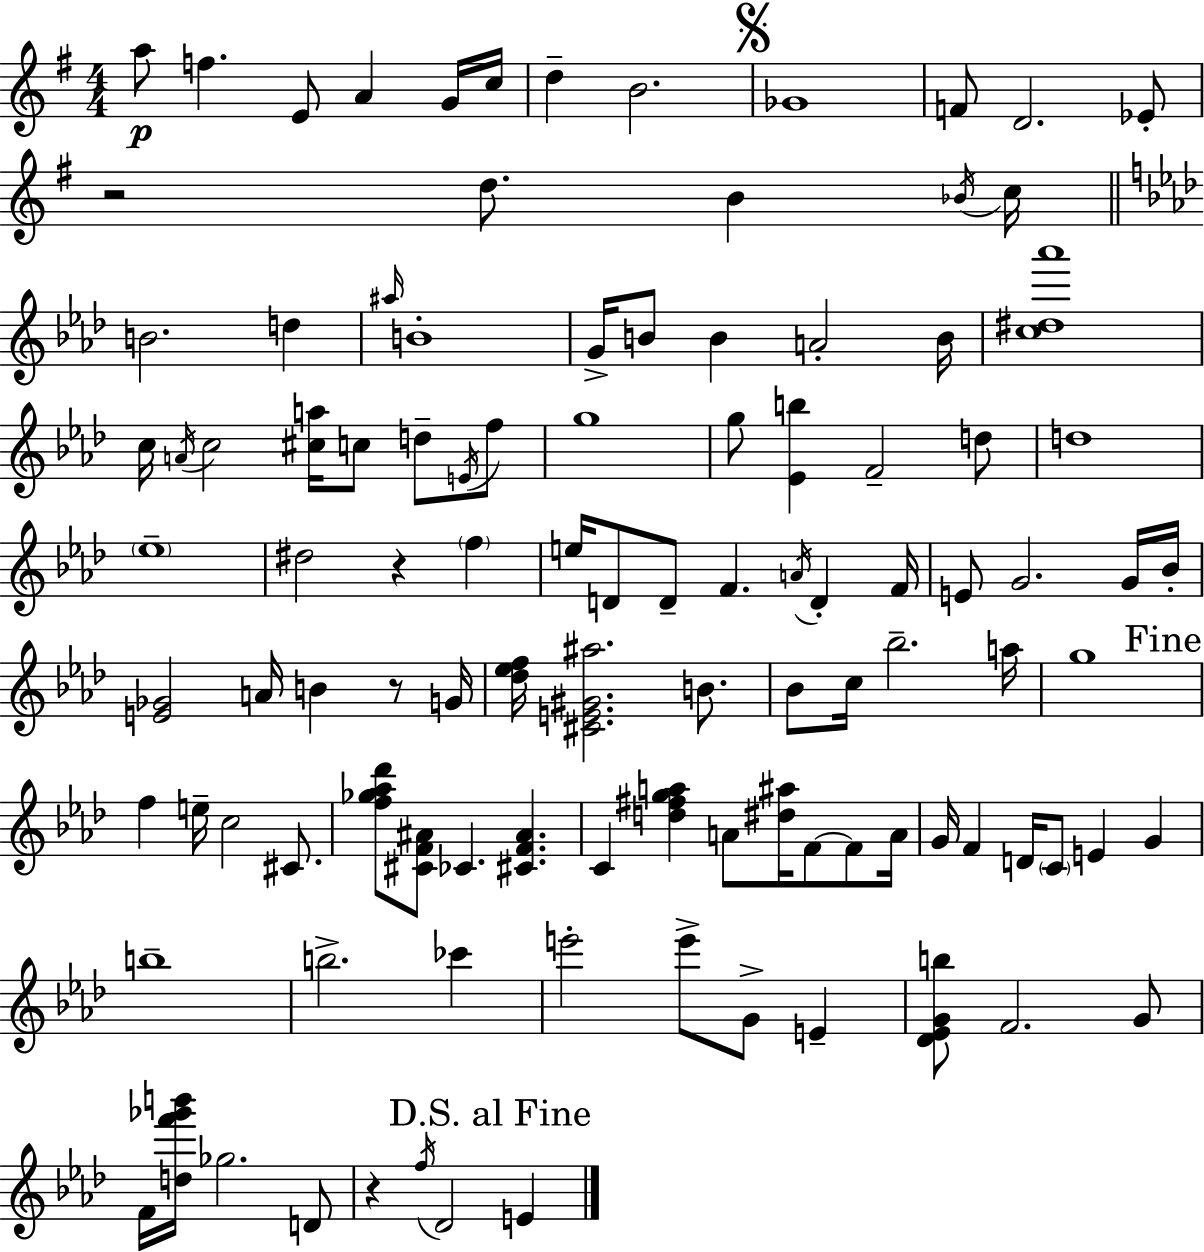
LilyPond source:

{
  \clef treble
  \numericTimeSignature
  \time 4/4
  \key g \major
  a''8\p f''4. e'8 a'4 g'16 c''16 | d''4-- b'2. | \mark \markup { \musicglyph "scripts.segno" } ges'1 | f'8 d'2. ees'8-. | \break r2 d''8. b'4 \acciaccatura { bes'16 } c''16 | \bar "||" \break \key aes \major b'2. d''4 | \grace { ais''16 } b'1-. | g'16-> b'8 b'4 a'2-. b'16 | <c'' dis'' aes'''>1 | \break c''16 \acciaccatura { a'16 } c''2 <cis'' a''>16 c''8 d''8-- \acciaccatura { e'16 } f''8 | g''1 | g''8 <ees' b''>4 f'2-- d''8 | d''1 | \break \parenthesize ees''1-- | dis''2 r4 \parenthesize f''4 | e''16 d'8 d'8-- f'4. \acciaccatura { a'16 } d'4-. f'16 | e'8 g'2. g'16 bes'16-. | \break <e' ges'>2 a'16 b'4 r8 g'16 | <des'' ees'' f''>16 <cis' e' gis' ais''>2. b'8. | bes'8 c''16 bes''2.-- a''16 | g''1 | \break \once \override Score.RehearsalMark.break-visibility = #begin-of-line-invisible \once \override Score.RehearsalMark.self-alignment-X = #RIGHT \mark "Fine" f''4 e''16-- c''2 cis'8. | <f'' ges'' aes'' des'''>8 <cis' f' ais'>8 ces'4. <cis' f' ais'>4. | c'4 <d'' fis'' g'' a''>4 a'8 <dis'' ais''>16 f'8~ f'8 a'16 | g'16 f'4 d'16 \parenthesize c'8 e'4 g'4 | \break b''1-- | b''2.-> ces'''4 | e'''2-. e'''8-> g'8-> e'4-- | <des' ees' g' b''>8 f'2. g'8 | \break f'16 <d'' f''' ges''' b'''>16 ges''2. d'8 | r4 \acciaccatura { f''16 } des'2 e'4 | \once \override Score.RehearsalMark.break-visibility = #begin-of-line-invisible \once \override Score.RehearsalMark.self-alignment-X = #RIGHT \mark "D.S. al Fine" \bar "|."
}